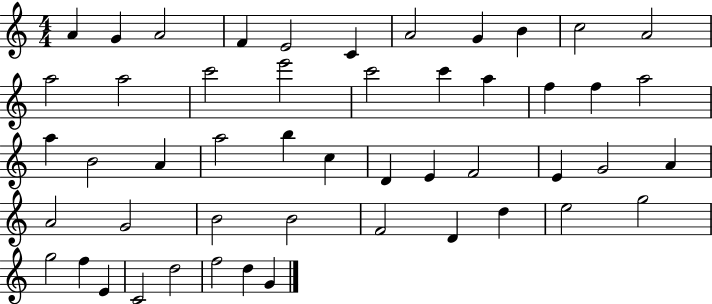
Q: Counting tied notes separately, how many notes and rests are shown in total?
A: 50